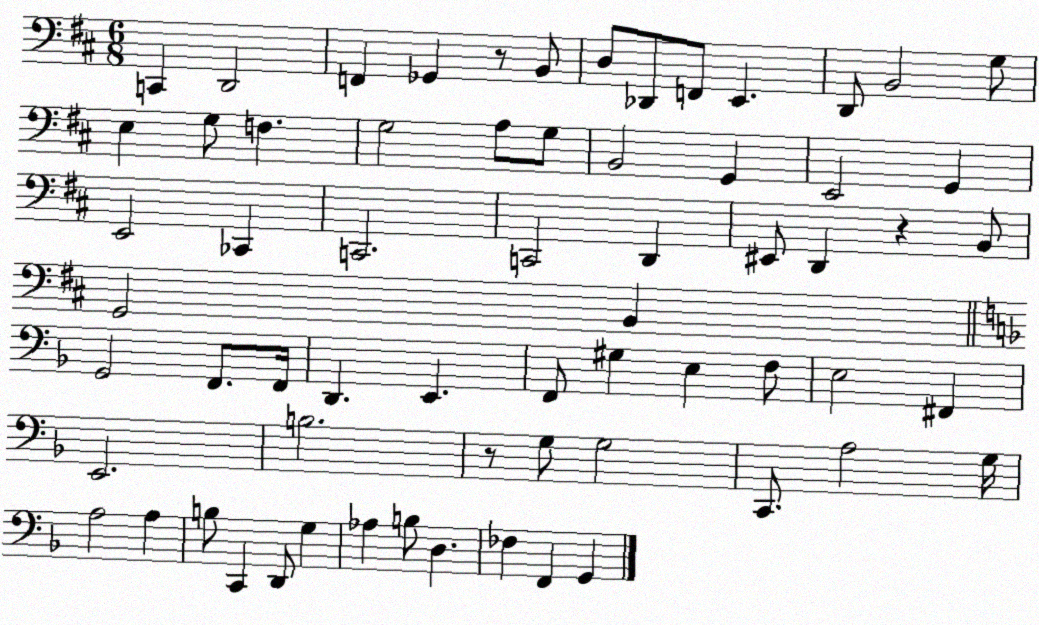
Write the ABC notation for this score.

X:1
T:
M:6/8
L:1/8
K:D clef=bass
=C,,2 D,,4 | =F,,2 _G,,2 z B,, | D, _D,, =F,, E,,3 | D,, B,,4 G, |
E,2 G, =F,3 | G,4 A, G, | B,,4 G,,2 | E,,4 G,,2 |
E,,4 _C,,2 | =C,,6 | =C,,4 D,,2 | ^E,, D,,2 z2 B,, |
G,,4 B,,2 ||
K:F clef=bass
G,,4 F,,3/2 F,,/2 | D,,3 E,,3 | F,, ^G,2 E,2 F, | E,4 ^F,,2 |
E,,6 | =B,6 | z G, G,4 | C,,3/2 A,4 G,/2 |
A,4 A,2 | =B, C,,2 D,, G,2 | _A,2 =B, D,3 | _F,2 =F,,2 G,,2 |]